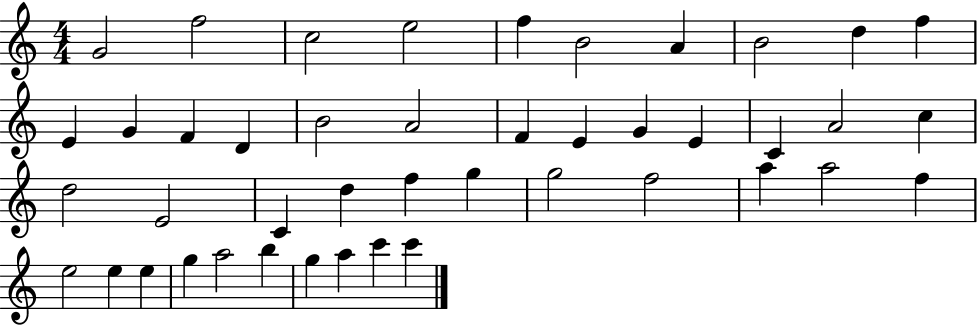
{
  \clef treble
  \numericTimeSignature
  \time 4/4
  \key c \major
  g'2 f''2 | c''2 e''2 | f''4 b'2 a'4 | b'2 d''4 f''4 | \break e'4 g'4 f'4 d'4 | b'2 a'2 | f'4 e'4 g'4 e'4 | c'4 a'2 c''4 | \break d''2 e'2 | c'4 d''4 f''4 g''4 | g''2 f''2 | a''4 a''2 f''4 | \break e''2 e''4 e''4 | g''4 a''2 b''4 | g''4 a''4 c'''4 c'''4 | \bar "|."
}